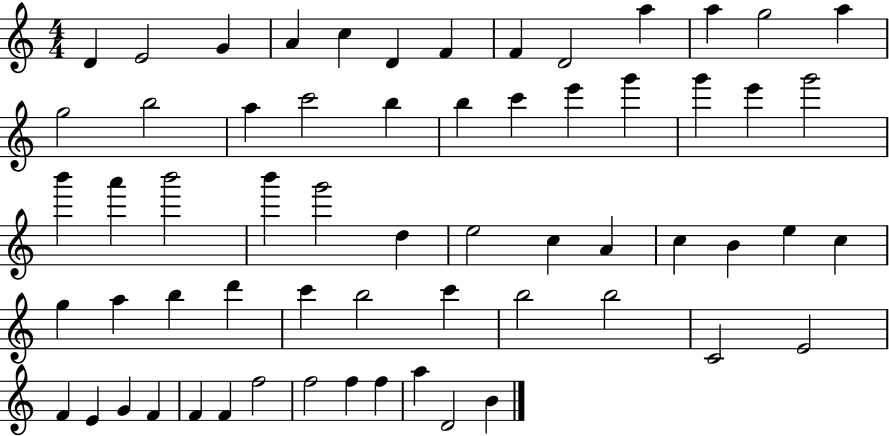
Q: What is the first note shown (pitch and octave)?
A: D4